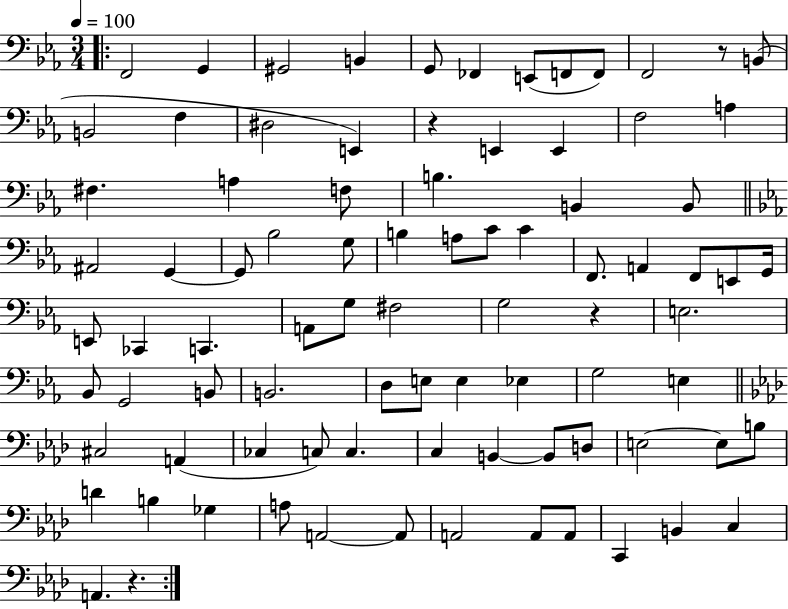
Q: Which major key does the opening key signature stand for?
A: Eb major